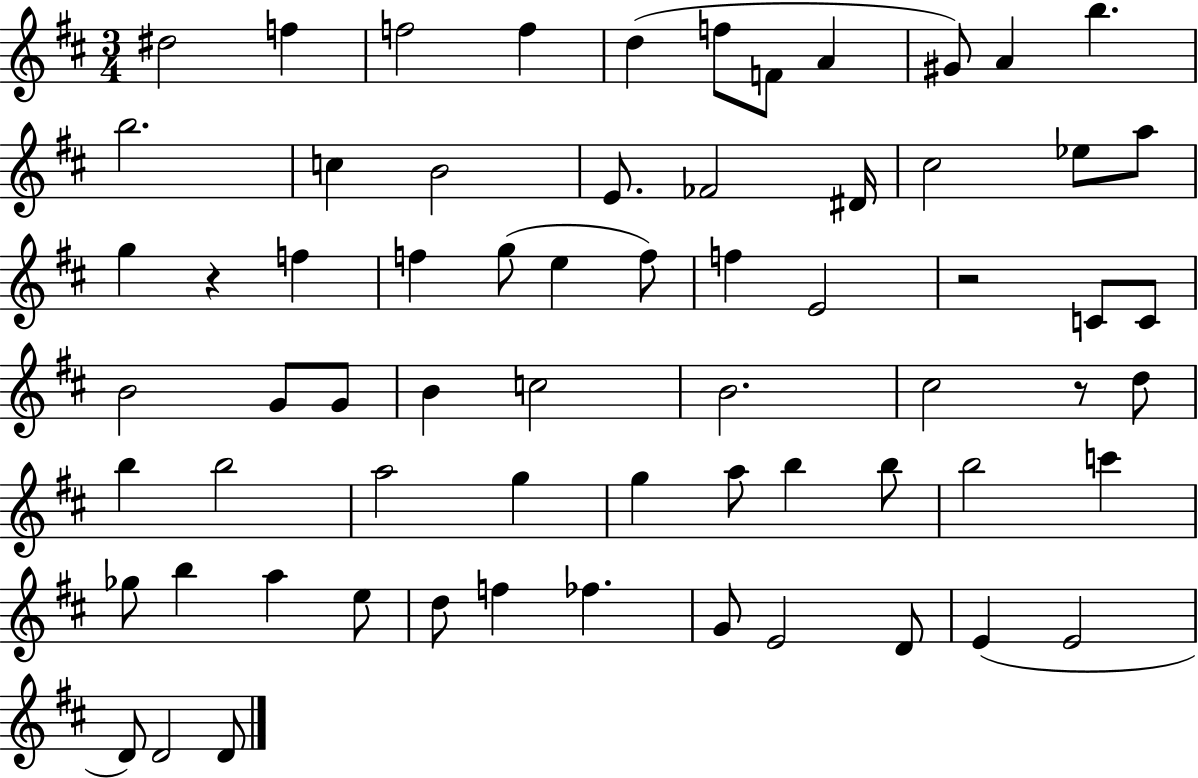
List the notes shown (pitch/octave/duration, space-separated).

D#5/h F5/q F5/h F5/q D5/q F5/e F4/e A4/q G#4/e A4/q B5/q. B5/h. C5/q B4/h E4/e. Fb4/h D#4/s C#5/h Eb5/e A5/e G5/q R/q F5/q F5/q G5/e E5/q F5/e F5/q E4/h R/h C4/e C4/e B4/h G4/e G4/e B4/q C5/h B4/h. C#5/h R/e D5/e B5/q B5/h A5/h G5/q G5/q A5/e B5/q B5/e B5/h C6/q Gb5/e B5/q A5/q E5/e D5/e F5/q Fb5/q. G4/e E4/h D4/e E4/q E4/h D4/e D4/h D4/e